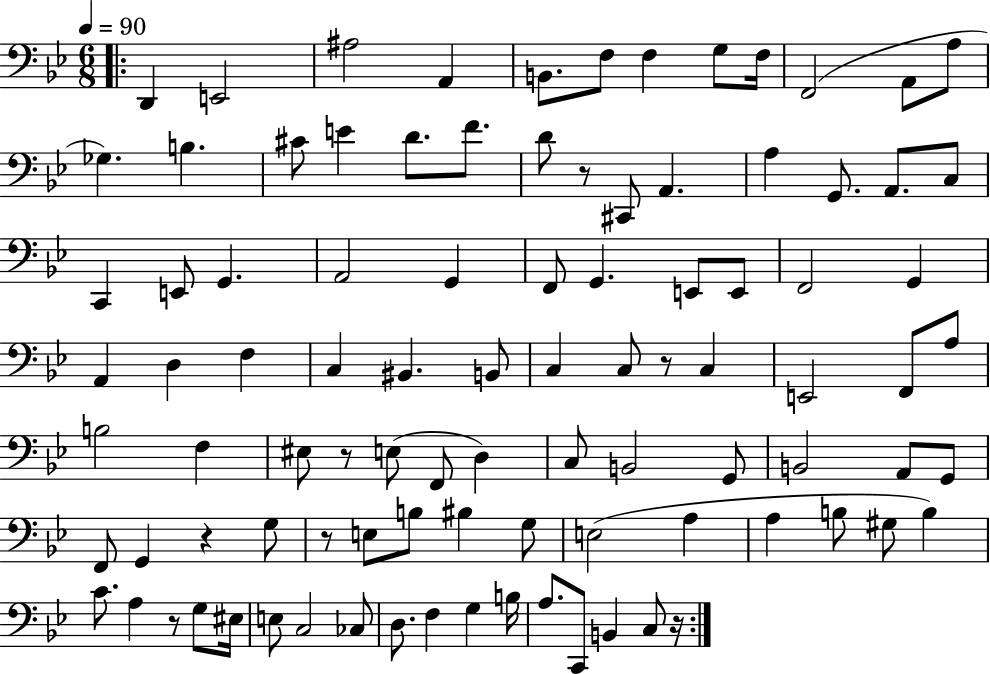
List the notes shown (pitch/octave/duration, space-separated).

D2/q E2/h A#3/h A2/q B2/e. F3/e F3/q G3/e F3/s F2/h A2/e A3/e Gb3/q. B3/q. C#4/e E4/q D4/e. F4/e. D4/e R/e C#2/e A2/q. A3/q G2/e. A2/e. C3/e C2/q E2/e G2/q. A2/h G2/q F2/e G2/q. E2/e E2/e F2/h G2/q A2/q D3/q F3/q C3/q B#2/q. B2/e C3/q C3/e R/e C3/q E2/h F2/e A3/e B3/h F3/q E#3/e R/e E3/e F2/e D3/q C3/e B2/h G2/e B2/h A2/e G2/e F2/e G2/q R/q G3/e R/e E3/e B3/e B#3/q G3/e E3/h A3/q A3/q B3/e G#3/e B3/q C4/e. A3/q R/e G3/e E#3/s E3/e C3/h Cb3/e D3/e. F3/q G3/q B3/s A3/e. C2/e B2/q C3/e R/s